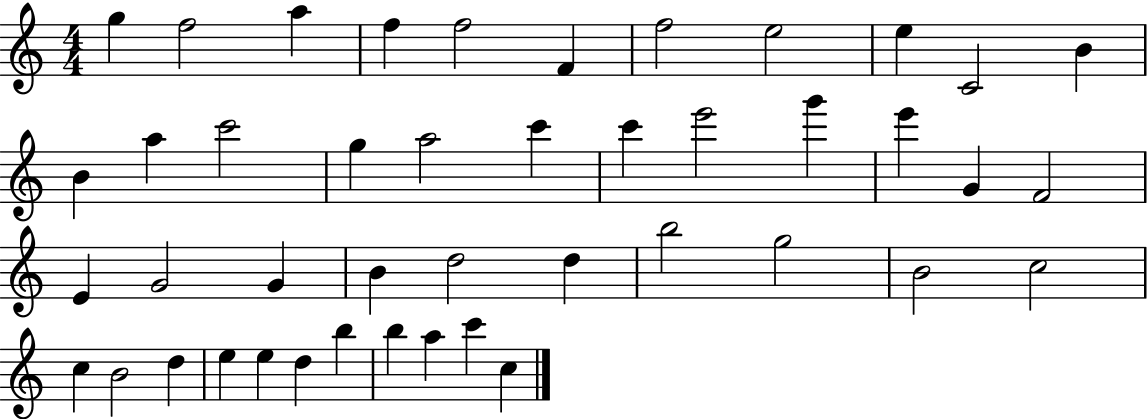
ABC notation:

X:1
T:
M:4/4
L:1/8
K:C
g2 f4 a2 | f2 f4 F2 | f4 e4 | e2 C4 B2 |
B2 a2 c'4 | g2 a4 c'2 | c'2 e'4 g'2 | e'2 G2 F4 |
E2 G4 G2 | B2 d4 d2 | b4 g4 | B4 c4 |
c2 B4 d2 | e2 e2 d2 b2 | b2 a2 c'2 c2 |]